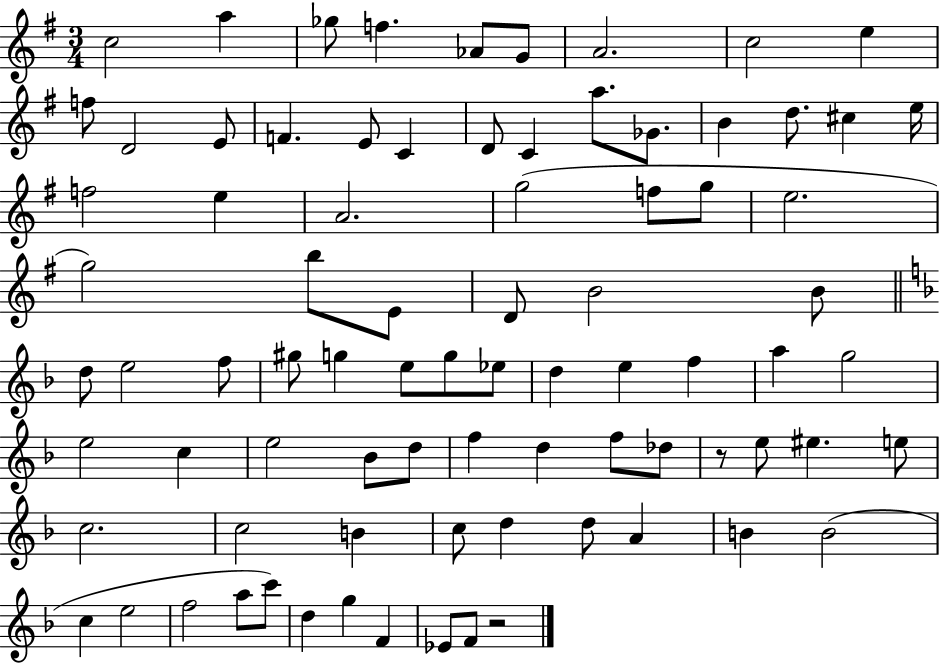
{
  \clef treble
  \numericTimeSignature
  \time 3/4
  \key g \major
  c''2 a''4 | ges''8 f''4. aes'8 g'8 | a'2. | c''2 e''4 | \break f''8 d'2 e'8 | f'4. e'8 c'4 | d'8 c'4 a''8. ges'8. | b'4 d''8. cis''4 e''16 | \break f''2 e''4 | a'2. | g''2( f''8 g''8 | e''2. | \break g''2) b''8 e'8 | d'8 b'2 b'8 | \bar "||" \break \key d \minor d''8 e''2 f''8 | gis''8 g''4 e''8 g''8 ees''8 | d''4 e''4 f''4 | a''4 g''2 | \break e''2 c''4 | e''2 bes'8 d''8 | f''4 d''4 f''8 des''8 | r8 e''8 eis''4. e''8 | \break c''2. | c''2 b'4 | c''8 d''4 d''8 a'4 | b'4 b'2( | \break c''4 e''2 | f''2 a''8 c'''8) | d''4 g''4 f'4 | ees'8 f'8 r2 | \break \bar "|."
}